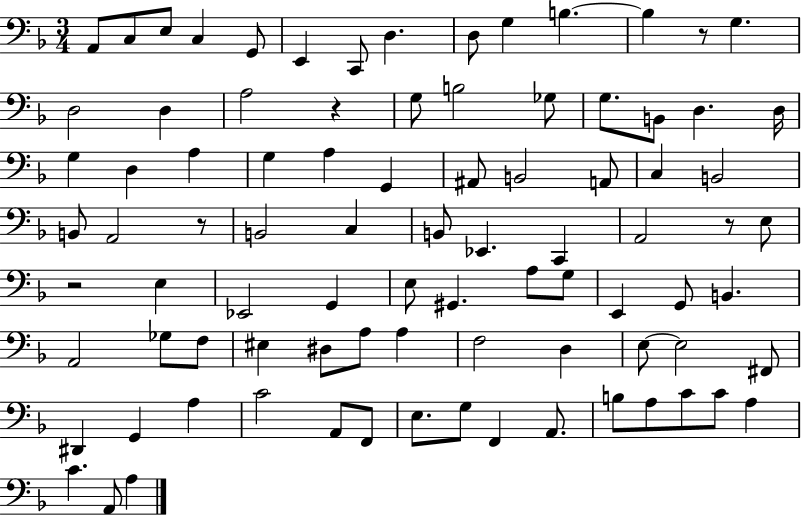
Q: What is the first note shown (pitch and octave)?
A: A2